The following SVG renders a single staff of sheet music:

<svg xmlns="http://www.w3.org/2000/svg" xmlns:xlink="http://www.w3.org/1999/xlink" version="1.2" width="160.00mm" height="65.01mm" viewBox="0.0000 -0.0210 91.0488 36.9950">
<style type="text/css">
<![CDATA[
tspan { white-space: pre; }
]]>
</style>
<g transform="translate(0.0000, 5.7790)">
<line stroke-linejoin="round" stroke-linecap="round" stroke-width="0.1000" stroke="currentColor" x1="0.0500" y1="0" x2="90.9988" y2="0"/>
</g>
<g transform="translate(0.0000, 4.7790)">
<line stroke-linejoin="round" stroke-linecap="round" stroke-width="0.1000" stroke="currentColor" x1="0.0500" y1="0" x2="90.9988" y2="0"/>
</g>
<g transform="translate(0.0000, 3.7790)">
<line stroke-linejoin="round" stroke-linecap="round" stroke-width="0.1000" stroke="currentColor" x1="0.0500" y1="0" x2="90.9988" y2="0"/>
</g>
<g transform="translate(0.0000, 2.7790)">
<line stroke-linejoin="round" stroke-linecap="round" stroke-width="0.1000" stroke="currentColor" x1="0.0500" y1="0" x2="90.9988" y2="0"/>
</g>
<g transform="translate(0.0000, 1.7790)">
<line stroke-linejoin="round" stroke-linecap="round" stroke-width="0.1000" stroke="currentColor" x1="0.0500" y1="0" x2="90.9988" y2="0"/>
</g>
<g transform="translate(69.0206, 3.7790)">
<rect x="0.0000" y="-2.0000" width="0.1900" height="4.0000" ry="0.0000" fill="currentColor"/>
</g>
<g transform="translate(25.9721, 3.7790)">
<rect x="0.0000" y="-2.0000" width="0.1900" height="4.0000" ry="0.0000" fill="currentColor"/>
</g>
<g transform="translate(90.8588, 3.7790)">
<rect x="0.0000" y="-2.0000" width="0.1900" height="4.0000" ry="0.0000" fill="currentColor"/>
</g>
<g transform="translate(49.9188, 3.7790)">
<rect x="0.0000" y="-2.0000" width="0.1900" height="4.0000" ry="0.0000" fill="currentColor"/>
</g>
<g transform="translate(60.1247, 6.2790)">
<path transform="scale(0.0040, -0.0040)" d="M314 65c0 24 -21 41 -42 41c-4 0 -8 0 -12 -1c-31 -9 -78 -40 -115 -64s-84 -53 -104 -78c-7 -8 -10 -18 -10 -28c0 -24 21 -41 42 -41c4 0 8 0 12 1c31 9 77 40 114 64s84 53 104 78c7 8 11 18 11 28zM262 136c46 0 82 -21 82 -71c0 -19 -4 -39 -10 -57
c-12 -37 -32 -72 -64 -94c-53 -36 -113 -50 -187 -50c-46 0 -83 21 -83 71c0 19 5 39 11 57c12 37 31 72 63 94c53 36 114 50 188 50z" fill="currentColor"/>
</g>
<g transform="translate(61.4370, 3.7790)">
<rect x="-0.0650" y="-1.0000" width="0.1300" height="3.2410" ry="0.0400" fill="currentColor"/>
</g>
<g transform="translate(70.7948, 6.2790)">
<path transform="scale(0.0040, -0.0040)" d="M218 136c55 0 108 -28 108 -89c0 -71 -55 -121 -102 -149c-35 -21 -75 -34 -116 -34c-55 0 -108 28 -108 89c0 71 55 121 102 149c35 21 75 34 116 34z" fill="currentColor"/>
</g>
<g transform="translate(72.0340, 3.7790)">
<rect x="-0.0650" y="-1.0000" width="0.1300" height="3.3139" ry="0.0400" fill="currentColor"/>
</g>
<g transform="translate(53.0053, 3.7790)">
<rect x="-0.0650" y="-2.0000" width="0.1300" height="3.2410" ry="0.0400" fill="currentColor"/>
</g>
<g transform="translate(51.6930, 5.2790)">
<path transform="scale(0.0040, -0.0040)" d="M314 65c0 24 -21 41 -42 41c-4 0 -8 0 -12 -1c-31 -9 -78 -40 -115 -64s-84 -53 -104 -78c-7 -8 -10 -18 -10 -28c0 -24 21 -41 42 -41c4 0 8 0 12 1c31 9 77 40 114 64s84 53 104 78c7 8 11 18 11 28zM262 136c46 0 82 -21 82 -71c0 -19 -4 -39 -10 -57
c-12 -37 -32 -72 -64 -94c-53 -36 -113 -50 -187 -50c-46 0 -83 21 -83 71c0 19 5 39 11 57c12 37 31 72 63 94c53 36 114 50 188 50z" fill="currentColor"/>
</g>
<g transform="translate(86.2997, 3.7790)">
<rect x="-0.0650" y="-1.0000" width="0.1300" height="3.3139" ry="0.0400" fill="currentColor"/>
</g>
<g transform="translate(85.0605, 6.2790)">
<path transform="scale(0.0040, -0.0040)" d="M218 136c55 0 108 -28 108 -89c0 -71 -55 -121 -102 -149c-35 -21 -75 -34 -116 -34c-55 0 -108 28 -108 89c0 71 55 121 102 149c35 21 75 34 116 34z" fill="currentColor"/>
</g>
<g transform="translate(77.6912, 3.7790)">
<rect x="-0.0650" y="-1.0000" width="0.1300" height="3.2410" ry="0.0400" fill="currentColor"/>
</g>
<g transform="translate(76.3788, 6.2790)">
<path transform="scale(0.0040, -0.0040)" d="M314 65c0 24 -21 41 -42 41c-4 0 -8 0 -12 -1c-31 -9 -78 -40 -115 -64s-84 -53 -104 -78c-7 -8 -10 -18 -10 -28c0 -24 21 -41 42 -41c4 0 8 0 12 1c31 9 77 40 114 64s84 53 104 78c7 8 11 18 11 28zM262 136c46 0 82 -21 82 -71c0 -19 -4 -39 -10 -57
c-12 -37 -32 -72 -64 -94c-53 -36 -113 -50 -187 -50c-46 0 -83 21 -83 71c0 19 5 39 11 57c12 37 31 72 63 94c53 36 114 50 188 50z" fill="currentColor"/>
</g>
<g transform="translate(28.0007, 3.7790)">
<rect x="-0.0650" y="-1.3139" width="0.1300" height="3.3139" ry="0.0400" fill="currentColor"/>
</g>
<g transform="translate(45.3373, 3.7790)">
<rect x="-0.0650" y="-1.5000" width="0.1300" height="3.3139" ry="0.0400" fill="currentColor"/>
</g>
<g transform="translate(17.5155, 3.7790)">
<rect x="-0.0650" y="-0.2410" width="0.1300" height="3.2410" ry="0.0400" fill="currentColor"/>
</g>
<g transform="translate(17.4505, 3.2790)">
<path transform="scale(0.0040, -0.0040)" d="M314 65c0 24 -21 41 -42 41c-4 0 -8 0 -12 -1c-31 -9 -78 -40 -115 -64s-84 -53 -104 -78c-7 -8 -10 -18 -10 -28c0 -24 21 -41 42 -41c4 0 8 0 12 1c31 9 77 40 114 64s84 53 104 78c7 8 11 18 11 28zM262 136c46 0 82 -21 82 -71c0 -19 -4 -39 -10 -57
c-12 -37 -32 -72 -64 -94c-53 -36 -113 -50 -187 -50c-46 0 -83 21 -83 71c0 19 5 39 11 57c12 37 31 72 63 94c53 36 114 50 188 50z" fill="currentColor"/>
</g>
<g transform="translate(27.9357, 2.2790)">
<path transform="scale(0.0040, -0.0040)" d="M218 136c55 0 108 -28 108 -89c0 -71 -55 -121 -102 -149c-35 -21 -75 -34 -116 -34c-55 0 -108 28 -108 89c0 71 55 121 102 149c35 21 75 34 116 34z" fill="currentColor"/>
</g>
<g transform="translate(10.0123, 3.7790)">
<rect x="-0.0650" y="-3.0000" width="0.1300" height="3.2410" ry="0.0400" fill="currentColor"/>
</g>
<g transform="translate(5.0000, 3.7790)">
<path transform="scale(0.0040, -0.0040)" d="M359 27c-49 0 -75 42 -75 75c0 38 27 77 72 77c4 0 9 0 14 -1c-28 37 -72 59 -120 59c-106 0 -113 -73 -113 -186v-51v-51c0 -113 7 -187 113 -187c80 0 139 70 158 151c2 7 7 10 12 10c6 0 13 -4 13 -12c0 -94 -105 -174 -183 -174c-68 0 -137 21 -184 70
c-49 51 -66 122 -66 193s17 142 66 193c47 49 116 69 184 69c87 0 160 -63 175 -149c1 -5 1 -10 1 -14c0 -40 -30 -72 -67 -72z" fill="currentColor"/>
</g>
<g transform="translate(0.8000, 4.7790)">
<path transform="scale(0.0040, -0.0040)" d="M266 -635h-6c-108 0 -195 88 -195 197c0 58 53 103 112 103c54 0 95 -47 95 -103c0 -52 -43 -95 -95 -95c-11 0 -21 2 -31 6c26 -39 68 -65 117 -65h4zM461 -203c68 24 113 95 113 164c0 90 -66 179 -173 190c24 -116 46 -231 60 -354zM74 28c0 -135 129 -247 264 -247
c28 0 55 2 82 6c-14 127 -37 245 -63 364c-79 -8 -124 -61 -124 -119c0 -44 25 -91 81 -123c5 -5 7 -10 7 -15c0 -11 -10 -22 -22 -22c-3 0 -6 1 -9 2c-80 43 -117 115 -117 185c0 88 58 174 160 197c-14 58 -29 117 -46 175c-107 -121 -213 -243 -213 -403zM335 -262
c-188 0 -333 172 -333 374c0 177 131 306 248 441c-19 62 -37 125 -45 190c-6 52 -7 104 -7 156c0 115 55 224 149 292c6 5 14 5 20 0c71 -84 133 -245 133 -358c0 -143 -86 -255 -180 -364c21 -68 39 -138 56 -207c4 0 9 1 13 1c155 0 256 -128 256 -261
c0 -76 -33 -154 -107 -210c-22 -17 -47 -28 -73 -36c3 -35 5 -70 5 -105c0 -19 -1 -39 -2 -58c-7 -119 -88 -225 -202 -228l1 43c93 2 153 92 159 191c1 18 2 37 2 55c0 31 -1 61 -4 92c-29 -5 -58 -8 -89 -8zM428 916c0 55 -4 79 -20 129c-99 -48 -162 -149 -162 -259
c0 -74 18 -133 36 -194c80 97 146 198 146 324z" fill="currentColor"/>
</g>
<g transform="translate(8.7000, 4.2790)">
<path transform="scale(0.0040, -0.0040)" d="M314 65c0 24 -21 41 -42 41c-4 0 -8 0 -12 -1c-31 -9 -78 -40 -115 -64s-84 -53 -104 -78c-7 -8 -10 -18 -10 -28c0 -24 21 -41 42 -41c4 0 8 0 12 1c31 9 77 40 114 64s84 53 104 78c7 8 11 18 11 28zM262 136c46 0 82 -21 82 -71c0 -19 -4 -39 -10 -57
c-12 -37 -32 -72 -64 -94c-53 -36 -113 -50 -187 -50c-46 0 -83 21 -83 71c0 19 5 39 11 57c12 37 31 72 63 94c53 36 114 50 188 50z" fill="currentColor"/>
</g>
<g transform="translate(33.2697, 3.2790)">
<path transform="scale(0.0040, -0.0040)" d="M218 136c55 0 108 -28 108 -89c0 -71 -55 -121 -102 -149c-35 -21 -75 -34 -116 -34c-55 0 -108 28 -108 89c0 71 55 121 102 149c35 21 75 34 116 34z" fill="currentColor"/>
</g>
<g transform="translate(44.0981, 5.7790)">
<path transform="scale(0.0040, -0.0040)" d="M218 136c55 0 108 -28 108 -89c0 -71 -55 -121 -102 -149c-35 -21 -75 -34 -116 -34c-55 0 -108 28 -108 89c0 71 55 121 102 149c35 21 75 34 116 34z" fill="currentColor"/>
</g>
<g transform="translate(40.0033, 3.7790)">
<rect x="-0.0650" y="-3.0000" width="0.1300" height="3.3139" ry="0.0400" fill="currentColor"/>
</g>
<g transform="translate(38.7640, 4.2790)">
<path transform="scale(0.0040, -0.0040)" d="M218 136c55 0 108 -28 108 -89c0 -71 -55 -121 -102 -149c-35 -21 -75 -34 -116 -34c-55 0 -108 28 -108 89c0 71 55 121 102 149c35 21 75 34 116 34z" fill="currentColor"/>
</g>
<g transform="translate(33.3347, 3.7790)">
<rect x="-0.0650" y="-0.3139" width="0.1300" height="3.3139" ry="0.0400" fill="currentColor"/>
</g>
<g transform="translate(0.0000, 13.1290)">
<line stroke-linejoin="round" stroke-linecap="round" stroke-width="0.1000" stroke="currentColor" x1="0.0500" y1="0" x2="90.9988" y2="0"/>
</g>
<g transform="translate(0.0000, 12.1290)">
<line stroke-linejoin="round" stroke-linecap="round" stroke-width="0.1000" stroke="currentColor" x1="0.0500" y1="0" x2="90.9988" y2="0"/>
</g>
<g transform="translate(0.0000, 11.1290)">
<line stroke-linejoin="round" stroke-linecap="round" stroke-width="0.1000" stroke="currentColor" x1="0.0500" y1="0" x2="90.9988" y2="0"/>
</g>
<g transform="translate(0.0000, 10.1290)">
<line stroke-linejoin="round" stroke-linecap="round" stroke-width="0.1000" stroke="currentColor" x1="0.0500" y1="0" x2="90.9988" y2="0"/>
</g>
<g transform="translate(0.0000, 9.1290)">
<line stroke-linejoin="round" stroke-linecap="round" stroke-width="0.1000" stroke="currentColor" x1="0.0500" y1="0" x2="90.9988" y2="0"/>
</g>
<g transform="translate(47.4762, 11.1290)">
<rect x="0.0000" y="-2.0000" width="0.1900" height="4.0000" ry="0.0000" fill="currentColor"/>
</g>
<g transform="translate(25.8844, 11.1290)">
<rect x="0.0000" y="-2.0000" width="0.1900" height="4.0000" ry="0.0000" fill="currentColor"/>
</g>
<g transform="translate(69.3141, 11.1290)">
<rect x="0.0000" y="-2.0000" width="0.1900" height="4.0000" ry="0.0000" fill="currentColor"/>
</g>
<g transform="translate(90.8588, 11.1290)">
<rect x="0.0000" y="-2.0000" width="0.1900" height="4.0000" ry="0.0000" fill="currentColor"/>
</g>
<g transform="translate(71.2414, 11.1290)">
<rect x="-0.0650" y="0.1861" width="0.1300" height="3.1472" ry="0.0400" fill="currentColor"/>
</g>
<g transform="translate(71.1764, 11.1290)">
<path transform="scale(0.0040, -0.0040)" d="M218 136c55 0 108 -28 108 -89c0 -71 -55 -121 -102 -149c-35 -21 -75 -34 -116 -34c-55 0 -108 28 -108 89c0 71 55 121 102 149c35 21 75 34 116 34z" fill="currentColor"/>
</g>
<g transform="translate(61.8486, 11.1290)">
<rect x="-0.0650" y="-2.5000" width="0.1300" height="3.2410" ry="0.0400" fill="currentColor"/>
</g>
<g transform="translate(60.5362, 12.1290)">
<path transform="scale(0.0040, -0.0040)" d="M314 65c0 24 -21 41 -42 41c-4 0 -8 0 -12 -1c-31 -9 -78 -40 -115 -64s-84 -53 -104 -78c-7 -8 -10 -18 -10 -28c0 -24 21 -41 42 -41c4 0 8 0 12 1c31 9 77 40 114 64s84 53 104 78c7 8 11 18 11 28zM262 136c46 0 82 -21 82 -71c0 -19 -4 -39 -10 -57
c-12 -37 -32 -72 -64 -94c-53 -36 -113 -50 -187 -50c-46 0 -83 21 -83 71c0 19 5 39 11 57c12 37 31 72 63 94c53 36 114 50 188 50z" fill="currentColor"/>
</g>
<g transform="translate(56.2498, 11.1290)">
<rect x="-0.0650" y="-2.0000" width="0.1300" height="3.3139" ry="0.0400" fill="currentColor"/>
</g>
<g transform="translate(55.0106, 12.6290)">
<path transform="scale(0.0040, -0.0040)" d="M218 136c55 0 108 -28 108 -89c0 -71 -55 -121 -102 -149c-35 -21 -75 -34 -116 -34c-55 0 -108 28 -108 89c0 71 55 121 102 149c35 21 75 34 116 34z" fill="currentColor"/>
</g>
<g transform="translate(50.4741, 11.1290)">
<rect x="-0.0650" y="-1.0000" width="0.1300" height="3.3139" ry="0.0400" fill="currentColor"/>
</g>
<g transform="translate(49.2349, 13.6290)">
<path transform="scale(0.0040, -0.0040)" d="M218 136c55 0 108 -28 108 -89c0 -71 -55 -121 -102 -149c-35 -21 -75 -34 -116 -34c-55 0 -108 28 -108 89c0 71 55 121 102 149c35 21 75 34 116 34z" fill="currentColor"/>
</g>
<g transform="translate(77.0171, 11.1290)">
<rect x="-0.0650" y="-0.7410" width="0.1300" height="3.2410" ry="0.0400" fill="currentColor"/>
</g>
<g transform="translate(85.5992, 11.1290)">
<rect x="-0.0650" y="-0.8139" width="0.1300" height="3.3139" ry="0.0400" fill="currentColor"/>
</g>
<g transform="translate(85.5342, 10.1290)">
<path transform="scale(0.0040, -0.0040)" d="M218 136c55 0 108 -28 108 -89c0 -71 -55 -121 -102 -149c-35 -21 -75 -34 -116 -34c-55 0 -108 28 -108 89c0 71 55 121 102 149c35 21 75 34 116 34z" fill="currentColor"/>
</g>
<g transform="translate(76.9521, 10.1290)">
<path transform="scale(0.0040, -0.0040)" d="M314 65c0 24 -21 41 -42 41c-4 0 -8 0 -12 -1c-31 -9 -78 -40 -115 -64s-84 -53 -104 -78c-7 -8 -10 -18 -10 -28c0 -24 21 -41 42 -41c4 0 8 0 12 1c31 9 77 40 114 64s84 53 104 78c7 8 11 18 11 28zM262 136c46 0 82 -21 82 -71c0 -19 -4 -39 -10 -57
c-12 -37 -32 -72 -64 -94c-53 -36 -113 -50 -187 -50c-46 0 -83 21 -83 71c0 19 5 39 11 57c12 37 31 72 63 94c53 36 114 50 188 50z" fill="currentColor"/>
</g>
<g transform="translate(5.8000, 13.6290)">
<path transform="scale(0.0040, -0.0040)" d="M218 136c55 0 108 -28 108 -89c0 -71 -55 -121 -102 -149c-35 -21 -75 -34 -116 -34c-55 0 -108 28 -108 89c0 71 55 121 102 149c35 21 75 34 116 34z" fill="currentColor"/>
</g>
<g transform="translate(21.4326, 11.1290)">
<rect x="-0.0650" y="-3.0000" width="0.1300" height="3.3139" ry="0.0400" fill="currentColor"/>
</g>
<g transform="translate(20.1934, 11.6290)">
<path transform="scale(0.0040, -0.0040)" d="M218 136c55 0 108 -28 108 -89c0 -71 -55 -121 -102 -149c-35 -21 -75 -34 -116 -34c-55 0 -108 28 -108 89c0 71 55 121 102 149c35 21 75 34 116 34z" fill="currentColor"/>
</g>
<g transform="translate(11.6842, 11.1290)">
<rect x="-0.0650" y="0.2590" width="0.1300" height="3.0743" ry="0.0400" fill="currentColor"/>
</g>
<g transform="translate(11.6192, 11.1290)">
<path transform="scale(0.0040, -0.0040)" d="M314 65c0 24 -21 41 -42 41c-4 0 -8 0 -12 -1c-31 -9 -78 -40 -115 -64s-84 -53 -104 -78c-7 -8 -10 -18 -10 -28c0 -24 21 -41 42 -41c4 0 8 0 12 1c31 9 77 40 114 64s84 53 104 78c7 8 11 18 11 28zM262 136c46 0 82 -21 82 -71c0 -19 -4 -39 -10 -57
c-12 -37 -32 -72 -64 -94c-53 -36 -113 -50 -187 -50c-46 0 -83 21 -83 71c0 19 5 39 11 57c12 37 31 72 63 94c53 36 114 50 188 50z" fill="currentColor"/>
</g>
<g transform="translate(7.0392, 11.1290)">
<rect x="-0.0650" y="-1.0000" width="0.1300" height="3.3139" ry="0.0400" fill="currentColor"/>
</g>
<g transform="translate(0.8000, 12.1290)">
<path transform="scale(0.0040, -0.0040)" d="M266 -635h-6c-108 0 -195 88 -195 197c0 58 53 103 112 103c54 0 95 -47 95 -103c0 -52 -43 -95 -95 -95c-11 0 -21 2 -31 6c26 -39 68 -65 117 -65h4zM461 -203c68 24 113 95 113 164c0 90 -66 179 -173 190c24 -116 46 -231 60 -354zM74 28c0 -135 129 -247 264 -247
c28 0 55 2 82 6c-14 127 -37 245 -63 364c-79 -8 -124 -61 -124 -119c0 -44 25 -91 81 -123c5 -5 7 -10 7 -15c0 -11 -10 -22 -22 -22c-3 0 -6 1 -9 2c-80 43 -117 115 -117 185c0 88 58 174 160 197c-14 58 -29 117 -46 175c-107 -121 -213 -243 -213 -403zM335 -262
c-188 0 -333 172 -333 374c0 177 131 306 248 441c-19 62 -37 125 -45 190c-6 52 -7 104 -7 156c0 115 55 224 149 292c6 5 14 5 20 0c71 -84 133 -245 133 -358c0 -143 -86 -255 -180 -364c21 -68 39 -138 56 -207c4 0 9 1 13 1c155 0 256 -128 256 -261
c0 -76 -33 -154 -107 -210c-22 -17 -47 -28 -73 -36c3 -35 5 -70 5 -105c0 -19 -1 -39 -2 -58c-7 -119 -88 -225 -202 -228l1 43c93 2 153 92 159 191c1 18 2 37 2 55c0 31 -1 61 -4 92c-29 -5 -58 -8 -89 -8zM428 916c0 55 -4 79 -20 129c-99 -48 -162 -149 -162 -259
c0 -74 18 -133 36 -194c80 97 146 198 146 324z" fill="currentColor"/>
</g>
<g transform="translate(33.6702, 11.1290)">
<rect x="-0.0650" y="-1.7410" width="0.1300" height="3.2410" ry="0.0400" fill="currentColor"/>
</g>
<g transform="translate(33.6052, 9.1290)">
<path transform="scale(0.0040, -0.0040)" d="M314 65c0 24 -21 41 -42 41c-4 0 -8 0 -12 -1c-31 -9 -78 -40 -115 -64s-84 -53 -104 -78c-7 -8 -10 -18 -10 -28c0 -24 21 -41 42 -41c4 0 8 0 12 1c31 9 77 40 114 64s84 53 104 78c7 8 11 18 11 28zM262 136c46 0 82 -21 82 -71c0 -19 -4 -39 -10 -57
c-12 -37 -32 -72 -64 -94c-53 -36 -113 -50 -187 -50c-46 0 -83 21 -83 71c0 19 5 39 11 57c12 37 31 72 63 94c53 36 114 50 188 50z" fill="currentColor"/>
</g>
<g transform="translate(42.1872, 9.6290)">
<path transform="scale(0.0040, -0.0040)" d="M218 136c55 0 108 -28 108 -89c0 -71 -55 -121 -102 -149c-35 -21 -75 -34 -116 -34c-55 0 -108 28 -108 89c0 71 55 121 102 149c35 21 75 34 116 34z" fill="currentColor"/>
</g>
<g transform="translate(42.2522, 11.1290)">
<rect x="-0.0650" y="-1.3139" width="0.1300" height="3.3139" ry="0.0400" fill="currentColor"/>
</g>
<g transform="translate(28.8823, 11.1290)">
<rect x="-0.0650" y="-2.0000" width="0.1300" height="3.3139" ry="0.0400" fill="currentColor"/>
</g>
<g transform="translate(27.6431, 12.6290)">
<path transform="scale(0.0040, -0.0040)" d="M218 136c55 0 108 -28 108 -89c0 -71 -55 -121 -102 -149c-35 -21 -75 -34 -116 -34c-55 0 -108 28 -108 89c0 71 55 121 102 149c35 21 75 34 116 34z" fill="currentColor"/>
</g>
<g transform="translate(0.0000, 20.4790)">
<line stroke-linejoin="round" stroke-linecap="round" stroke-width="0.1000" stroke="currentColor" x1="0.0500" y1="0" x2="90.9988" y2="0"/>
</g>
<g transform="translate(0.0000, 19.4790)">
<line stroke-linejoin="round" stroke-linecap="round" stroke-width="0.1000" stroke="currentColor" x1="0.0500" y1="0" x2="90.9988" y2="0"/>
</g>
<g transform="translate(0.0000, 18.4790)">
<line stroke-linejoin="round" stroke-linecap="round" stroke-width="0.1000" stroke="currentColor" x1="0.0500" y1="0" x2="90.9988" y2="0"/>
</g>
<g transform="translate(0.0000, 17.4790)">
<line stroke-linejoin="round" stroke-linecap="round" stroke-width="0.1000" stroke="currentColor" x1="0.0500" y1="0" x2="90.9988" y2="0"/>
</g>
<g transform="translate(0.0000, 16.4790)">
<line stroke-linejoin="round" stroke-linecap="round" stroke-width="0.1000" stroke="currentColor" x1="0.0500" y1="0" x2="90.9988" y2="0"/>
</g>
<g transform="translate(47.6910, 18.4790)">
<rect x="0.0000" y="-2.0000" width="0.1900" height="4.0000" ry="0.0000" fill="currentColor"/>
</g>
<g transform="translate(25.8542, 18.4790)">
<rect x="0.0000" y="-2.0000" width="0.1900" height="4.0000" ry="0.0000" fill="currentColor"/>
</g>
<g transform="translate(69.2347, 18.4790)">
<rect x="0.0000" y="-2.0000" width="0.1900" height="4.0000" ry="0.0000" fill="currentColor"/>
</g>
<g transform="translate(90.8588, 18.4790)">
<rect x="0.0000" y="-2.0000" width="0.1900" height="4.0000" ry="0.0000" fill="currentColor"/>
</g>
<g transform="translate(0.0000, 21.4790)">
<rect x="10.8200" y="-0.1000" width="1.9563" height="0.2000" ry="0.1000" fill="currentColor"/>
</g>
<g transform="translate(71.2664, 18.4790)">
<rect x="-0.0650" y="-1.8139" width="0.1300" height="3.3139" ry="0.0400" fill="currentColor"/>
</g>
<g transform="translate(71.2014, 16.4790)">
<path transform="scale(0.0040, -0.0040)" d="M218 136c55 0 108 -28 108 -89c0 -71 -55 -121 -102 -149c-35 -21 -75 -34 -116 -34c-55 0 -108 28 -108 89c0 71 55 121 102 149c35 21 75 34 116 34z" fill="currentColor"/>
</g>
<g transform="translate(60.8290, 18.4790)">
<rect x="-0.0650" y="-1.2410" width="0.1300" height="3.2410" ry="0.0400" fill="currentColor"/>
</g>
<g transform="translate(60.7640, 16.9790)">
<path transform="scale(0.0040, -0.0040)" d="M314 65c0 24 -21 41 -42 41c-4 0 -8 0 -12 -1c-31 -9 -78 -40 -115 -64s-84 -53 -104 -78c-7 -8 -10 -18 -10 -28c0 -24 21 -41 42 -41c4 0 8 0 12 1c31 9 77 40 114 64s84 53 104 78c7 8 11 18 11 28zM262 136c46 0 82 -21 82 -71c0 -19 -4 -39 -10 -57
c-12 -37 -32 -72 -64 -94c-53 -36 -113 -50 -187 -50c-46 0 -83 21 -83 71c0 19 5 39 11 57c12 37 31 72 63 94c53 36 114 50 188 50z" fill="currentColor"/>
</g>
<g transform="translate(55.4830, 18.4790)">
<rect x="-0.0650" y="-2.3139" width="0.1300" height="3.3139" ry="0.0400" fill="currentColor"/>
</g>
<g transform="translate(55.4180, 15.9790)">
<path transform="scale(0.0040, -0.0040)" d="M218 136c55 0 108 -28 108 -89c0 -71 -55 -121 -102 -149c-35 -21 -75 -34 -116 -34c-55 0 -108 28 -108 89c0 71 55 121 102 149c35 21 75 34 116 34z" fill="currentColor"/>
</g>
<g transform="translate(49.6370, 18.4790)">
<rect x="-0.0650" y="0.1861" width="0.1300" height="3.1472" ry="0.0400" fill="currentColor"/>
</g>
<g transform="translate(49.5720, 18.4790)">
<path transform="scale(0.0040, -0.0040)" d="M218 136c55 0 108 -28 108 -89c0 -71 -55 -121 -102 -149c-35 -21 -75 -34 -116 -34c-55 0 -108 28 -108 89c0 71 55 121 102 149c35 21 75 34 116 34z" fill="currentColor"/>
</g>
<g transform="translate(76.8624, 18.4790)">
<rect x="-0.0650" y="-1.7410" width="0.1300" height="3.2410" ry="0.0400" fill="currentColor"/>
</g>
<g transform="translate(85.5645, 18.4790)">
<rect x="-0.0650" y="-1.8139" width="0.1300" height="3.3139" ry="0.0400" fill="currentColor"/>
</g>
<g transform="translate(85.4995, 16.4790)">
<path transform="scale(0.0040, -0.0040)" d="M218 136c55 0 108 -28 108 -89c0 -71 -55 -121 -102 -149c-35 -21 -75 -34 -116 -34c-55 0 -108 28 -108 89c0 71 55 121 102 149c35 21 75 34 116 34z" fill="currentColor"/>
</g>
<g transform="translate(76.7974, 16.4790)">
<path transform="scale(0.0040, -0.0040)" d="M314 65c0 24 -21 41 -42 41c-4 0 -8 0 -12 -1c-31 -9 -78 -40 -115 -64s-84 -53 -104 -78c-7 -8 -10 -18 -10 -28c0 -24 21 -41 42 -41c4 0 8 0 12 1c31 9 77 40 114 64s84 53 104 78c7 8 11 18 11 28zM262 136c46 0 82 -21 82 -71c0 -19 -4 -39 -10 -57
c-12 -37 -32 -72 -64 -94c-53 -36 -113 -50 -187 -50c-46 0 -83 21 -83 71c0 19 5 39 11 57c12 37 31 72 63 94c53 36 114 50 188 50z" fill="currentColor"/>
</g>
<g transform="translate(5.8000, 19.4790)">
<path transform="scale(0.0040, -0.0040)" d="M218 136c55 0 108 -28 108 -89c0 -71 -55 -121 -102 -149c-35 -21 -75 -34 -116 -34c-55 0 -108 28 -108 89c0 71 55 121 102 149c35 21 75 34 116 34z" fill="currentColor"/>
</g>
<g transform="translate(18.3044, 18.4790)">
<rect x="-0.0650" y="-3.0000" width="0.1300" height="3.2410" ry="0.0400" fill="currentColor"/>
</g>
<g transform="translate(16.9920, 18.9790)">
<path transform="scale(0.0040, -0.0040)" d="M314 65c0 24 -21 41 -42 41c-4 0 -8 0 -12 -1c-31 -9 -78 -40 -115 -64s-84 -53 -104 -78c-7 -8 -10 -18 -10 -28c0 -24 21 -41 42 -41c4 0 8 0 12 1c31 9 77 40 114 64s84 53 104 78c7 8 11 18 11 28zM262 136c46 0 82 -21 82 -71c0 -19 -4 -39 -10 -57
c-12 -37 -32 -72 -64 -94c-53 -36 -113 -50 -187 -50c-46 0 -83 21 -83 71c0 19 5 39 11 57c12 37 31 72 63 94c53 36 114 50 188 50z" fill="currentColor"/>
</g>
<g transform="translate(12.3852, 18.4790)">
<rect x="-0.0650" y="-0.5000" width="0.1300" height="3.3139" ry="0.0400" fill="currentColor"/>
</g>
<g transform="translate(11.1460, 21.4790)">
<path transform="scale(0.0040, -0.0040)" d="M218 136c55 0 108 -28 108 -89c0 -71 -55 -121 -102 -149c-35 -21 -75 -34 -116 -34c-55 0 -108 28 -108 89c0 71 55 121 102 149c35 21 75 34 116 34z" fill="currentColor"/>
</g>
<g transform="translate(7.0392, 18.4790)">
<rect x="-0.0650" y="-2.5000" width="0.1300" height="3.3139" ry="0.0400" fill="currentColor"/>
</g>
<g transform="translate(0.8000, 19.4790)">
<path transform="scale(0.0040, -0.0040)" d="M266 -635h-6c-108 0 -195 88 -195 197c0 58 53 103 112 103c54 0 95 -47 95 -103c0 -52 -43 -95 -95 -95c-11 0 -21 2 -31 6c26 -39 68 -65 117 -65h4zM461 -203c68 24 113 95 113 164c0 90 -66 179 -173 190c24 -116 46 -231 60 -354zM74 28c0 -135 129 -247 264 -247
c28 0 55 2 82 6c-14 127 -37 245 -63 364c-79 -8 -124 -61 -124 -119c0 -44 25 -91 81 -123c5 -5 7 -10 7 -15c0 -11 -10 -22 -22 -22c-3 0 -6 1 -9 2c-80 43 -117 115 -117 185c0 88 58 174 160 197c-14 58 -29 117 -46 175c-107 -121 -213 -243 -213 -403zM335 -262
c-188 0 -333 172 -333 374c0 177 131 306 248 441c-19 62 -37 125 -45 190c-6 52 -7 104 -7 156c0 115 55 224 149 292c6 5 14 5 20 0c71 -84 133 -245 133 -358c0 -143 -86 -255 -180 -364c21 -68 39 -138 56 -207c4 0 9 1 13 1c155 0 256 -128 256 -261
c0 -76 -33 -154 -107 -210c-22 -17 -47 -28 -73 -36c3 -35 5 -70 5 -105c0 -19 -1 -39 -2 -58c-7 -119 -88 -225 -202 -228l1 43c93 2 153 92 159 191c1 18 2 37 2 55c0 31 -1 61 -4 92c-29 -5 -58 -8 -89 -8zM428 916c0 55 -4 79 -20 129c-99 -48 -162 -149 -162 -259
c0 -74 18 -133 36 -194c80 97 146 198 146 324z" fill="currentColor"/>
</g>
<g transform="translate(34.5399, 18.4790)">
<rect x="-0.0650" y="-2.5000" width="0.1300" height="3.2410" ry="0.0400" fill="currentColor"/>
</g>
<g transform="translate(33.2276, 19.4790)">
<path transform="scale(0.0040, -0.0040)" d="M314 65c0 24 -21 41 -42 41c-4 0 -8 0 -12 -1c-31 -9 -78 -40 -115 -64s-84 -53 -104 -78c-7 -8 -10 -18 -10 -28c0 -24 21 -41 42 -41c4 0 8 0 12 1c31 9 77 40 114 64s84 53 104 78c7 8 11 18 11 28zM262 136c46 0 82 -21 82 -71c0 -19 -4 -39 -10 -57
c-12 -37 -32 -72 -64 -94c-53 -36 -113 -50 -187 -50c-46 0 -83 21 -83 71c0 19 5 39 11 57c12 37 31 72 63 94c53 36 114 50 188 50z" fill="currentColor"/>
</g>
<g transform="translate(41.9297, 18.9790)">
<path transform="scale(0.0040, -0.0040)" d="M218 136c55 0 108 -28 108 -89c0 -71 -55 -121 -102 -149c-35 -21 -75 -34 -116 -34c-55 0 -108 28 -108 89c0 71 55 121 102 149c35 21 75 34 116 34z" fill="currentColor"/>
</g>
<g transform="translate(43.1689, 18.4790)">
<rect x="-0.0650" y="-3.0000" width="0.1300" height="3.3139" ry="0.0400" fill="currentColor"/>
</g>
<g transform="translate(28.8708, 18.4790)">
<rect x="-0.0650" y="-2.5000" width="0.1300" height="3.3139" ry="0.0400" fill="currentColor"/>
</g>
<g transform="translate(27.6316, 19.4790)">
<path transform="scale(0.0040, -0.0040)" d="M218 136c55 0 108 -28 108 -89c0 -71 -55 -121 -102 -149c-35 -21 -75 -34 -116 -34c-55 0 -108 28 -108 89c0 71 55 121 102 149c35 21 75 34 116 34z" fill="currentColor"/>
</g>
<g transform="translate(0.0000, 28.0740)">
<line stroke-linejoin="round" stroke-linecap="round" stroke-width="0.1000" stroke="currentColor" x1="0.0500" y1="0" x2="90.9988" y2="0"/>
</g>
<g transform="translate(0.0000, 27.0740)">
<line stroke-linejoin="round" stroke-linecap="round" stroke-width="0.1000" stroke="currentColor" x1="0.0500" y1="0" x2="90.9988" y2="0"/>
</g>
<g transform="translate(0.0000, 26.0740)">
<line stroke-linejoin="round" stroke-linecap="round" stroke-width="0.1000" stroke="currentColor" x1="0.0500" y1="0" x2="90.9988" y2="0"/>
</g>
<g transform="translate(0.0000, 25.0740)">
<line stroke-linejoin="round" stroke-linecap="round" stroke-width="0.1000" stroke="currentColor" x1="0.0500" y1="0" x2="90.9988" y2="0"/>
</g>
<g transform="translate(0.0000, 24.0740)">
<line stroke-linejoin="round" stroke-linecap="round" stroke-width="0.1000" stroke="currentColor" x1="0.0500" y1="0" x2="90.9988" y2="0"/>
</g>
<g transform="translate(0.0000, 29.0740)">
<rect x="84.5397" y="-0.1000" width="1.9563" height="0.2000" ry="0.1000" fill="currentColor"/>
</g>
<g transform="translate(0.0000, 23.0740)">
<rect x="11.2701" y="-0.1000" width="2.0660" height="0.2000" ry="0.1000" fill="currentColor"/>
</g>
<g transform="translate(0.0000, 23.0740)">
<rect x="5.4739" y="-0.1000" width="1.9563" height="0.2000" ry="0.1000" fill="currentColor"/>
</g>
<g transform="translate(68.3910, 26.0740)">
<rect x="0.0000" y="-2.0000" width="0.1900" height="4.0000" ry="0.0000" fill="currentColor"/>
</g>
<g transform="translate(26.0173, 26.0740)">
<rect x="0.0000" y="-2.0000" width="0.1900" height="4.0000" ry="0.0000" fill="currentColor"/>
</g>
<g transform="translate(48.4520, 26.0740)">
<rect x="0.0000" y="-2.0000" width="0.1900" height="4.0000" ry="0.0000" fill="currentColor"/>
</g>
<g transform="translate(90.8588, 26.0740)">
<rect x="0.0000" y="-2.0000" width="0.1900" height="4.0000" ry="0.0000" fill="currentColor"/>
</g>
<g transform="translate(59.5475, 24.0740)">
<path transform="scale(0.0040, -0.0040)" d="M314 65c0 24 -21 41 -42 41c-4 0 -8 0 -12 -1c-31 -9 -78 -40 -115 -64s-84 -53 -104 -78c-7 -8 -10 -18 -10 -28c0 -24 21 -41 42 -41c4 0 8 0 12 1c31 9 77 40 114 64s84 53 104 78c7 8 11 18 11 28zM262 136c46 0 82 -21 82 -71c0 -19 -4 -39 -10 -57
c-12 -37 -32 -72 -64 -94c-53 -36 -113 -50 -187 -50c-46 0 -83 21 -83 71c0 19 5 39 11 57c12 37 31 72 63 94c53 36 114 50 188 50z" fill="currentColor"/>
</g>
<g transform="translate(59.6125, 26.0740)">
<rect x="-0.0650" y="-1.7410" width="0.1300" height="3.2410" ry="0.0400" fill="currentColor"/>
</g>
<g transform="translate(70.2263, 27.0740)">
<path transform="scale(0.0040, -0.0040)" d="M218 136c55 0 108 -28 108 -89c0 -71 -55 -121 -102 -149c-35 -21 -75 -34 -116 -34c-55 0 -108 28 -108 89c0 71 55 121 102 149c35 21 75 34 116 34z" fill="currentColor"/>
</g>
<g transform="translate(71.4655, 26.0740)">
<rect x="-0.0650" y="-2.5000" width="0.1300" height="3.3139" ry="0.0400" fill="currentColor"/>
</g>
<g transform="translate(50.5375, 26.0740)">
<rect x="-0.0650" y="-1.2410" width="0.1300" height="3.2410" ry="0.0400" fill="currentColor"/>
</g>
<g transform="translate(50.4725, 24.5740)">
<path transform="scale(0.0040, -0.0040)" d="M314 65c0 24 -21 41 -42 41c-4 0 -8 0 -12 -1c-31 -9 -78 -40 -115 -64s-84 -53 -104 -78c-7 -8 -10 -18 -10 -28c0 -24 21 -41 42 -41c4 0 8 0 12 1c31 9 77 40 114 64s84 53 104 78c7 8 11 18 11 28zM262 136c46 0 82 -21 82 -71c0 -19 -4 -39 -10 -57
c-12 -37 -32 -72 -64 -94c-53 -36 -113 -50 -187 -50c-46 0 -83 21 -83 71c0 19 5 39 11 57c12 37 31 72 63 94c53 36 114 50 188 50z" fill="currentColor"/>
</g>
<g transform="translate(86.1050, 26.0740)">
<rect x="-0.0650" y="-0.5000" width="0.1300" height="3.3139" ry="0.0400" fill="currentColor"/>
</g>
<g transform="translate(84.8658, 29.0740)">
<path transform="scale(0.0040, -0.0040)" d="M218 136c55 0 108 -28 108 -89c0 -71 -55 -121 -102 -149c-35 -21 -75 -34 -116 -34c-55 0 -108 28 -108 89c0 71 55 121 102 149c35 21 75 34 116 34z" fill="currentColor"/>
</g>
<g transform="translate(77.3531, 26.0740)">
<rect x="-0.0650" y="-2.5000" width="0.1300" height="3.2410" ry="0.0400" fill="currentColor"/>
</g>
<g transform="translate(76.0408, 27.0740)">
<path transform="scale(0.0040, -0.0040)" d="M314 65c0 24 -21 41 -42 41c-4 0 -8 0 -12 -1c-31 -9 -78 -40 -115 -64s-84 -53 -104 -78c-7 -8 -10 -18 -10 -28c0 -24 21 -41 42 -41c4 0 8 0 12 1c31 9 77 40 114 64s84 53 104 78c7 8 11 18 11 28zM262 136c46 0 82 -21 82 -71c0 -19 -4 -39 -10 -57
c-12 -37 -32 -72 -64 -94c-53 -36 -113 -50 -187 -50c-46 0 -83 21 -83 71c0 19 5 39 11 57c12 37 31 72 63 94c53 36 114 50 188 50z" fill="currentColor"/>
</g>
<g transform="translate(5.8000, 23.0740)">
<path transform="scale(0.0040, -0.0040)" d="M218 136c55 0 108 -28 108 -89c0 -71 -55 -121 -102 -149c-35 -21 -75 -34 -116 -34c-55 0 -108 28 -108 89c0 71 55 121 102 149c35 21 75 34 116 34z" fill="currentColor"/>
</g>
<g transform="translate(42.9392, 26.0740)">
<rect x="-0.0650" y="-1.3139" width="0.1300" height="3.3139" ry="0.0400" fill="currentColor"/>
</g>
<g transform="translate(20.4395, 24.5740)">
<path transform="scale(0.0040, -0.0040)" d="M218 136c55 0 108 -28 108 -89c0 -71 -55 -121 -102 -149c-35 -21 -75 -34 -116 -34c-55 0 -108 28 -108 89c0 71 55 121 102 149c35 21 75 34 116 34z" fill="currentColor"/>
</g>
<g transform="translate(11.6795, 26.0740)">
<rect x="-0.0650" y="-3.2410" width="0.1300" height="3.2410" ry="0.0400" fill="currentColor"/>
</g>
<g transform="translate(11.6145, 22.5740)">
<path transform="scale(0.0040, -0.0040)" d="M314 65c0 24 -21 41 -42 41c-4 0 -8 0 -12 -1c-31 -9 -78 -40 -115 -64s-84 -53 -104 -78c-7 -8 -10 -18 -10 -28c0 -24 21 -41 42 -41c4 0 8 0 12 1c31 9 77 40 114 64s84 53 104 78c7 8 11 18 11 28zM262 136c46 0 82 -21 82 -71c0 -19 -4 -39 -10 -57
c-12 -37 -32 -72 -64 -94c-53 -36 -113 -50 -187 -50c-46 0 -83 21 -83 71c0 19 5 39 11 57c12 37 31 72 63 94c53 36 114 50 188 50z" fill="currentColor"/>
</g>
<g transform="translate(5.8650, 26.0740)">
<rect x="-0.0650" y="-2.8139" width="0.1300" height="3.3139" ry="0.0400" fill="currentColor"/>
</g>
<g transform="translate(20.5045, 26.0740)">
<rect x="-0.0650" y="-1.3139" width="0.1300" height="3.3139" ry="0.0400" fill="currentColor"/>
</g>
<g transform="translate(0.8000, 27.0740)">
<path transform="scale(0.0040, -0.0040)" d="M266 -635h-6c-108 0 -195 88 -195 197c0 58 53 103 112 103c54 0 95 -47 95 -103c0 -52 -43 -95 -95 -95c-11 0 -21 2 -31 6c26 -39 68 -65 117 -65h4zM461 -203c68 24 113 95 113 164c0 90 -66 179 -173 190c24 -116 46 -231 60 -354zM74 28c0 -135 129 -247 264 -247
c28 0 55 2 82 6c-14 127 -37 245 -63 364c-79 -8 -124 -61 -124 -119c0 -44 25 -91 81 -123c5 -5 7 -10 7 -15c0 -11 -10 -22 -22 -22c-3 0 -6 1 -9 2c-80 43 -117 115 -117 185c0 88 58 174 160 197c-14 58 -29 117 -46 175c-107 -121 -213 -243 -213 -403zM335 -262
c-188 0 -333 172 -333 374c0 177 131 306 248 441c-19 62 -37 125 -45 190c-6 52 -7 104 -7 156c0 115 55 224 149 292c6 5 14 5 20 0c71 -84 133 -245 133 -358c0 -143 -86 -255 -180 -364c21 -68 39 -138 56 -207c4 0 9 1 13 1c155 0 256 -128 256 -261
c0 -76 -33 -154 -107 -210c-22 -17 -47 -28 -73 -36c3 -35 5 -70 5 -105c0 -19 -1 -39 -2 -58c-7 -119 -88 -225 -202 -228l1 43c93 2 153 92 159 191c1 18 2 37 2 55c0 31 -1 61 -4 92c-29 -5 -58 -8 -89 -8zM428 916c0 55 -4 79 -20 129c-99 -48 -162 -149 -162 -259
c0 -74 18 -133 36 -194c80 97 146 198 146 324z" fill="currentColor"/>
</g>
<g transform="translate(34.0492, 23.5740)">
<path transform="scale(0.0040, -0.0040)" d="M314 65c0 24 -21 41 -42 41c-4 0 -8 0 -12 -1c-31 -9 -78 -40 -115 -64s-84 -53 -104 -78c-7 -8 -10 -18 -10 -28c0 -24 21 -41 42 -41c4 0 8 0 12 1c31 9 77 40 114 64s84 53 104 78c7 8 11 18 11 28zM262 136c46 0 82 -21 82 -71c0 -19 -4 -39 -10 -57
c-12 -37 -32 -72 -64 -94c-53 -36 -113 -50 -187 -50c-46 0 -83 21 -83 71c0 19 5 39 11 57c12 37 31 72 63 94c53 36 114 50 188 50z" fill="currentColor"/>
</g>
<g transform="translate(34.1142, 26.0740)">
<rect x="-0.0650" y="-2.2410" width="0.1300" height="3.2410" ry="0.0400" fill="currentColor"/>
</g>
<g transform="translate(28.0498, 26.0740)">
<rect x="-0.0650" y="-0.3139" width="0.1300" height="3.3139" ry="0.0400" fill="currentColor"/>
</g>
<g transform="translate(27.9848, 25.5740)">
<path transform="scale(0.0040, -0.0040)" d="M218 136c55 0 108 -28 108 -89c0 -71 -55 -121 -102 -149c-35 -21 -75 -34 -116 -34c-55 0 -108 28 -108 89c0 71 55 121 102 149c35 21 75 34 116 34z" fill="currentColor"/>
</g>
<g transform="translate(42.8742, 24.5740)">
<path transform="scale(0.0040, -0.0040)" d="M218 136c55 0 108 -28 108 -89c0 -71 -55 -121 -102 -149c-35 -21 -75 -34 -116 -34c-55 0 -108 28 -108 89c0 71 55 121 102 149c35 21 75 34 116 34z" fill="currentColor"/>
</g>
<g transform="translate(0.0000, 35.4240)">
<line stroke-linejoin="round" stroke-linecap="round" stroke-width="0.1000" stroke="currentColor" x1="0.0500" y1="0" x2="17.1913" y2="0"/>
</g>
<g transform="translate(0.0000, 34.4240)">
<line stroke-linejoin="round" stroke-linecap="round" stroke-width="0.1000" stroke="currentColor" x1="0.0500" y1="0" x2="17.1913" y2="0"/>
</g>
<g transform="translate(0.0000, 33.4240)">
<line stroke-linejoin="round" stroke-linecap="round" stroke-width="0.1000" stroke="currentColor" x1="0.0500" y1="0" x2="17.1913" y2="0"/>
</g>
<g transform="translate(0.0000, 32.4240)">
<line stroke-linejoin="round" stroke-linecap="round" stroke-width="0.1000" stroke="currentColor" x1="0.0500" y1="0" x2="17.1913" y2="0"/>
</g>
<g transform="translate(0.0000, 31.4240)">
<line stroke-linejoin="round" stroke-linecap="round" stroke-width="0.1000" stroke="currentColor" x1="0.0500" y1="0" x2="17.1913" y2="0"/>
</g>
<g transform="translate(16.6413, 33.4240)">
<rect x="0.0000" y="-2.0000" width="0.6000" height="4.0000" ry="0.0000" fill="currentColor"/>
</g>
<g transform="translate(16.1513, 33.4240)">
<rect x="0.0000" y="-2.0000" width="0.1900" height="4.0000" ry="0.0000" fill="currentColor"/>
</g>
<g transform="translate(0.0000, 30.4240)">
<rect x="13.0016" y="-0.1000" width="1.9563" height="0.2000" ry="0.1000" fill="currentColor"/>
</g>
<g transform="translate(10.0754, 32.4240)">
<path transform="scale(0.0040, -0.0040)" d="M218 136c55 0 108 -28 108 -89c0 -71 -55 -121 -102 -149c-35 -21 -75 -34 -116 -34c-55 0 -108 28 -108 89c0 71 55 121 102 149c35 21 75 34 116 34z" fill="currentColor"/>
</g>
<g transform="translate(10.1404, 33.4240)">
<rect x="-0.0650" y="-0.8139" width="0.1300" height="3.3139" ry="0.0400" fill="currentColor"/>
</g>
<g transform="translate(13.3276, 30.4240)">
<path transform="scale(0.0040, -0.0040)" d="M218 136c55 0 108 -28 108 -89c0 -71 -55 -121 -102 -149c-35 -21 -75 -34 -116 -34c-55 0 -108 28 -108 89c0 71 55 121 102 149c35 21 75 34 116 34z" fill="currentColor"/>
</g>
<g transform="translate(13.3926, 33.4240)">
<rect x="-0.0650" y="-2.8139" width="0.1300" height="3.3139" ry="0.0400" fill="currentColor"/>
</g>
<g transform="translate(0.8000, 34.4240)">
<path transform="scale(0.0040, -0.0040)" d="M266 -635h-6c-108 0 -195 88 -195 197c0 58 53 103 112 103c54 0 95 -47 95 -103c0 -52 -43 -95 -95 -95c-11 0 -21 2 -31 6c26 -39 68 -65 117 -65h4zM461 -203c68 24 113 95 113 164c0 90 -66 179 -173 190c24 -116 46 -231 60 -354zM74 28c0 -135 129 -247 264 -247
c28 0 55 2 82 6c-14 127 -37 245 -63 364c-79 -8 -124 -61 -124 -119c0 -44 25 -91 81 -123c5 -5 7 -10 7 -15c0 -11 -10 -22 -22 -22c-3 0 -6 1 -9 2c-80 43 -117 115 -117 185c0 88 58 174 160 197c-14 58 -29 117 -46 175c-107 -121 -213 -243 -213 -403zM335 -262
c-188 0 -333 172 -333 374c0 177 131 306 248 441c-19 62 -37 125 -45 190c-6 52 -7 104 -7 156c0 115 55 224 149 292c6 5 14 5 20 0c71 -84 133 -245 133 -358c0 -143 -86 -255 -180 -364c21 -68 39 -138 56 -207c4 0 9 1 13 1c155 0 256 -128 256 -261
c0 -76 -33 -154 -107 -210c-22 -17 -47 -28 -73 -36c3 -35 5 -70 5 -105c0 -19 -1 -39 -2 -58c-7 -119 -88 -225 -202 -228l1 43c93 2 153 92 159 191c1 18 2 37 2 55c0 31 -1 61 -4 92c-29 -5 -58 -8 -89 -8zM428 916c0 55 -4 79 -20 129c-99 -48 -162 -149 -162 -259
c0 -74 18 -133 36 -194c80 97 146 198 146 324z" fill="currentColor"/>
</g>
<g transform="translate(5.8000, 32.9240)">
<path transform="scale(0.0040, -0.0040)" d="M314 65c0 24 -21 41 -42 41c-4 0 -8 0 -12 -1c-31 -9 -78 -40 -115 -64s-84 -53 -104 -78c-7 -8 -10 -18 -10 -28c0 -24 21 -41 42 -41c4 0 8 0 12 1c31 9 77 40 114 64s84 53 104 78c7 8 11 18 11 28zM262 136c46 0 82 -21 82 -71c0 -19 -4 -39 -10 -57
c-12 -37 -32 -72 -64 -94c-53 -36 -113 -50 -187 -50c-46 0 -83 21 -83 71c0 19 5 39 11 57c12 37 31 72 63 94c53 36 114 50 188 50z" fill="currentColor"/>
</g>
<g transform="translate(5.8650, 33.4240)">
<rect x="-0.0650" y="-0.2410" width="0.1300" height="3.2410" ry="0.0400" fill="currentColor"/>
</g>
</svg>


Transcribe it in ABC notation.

X:1
T:
M:C
L:1/8
K:C
A4 c4 | e2 c2 A2 E2 | F4 D4 | D2 D4 D2 |
D2 B4 A2 | F2 f4 e2 | D2 F2 G4 | B2 d4 d2 |
G2 C2 A4 | G2 G4 A2 | B2 g2 e4 | f2 f4 f2 |
a2 b4 e2 | c2 g4 e2 | e4 f4 | G2 G4 C2 |
c4 d2 a2 |]